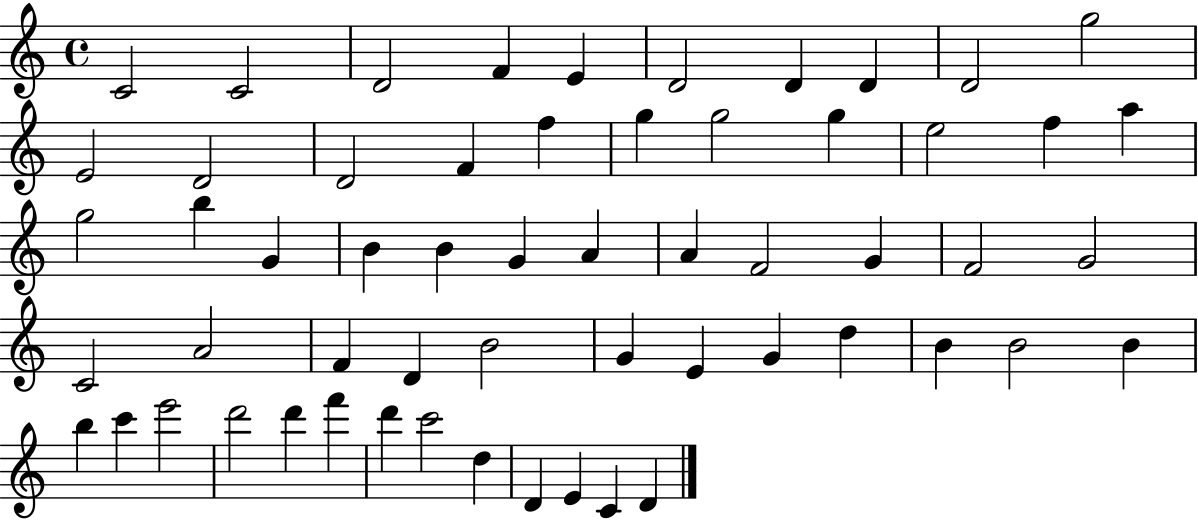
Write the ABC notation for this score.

X:1
T:
M:C
L:1/8
K:C
C4 C4 | D4 F2 E2 | D4 D2 D2 | D4 g4 |
E4 D4 | D4 F2 f2 | g2 g4 g2 | e4 f2 a2 |
g4 b2 G2 | B2 B2 G2 A2 | A2 F4 G2 | F4 G4 |
C4 A4 | F2 D2 B4 | G2 E2 G2 d2 | B2 B4 B2 |
b2 c'2 e'4 | d'4 d'2 f'2 | d'2 c'4 d2 | D2 E2 C2 D2 |]